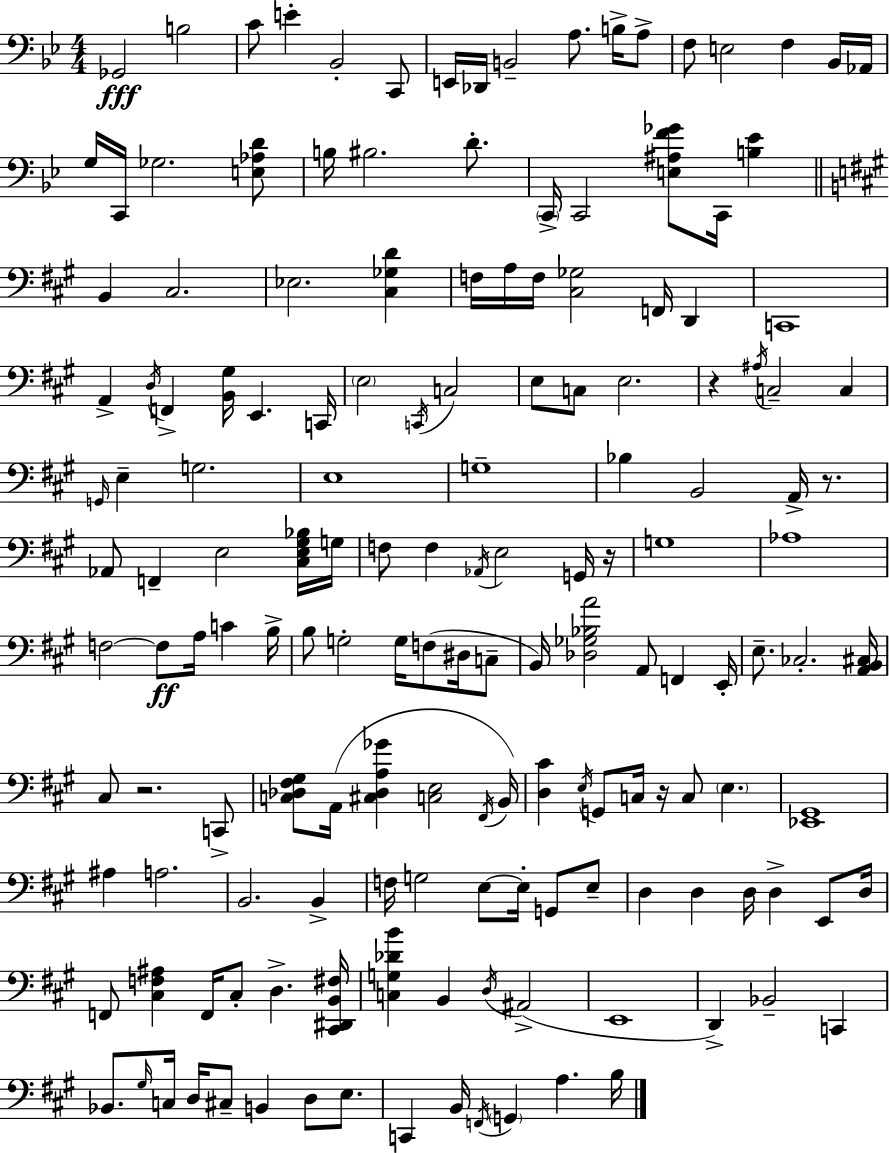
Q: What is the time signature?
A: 4/4